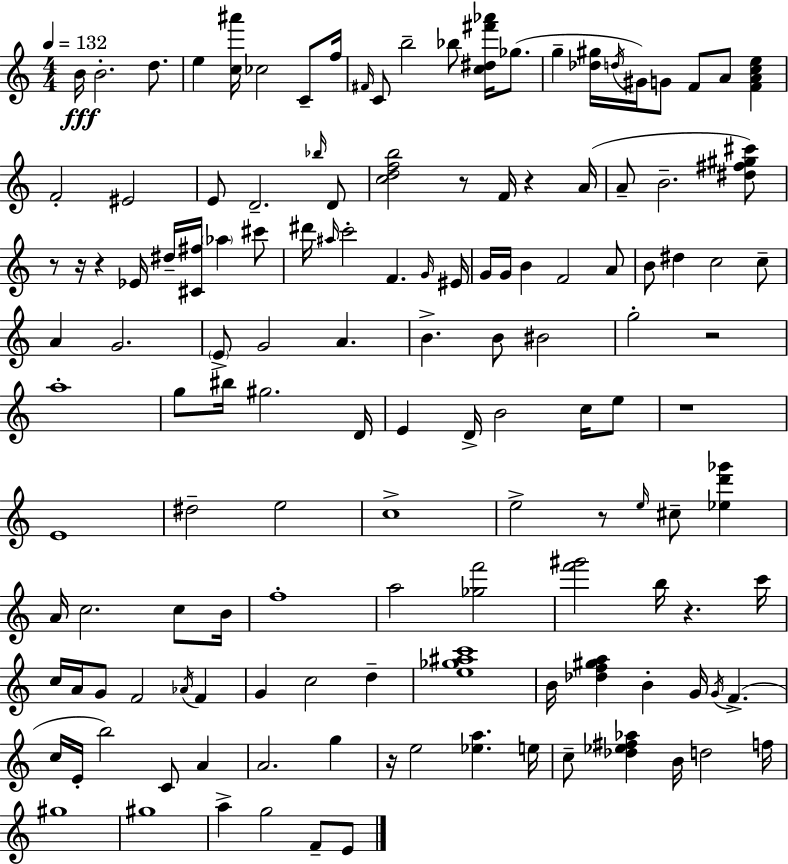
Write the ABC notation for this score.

X:1
T:
M:4/4
L:1/8
Q:1/4=132
K:Am
!fff!B/2 .B6 d3/2 | e2 [c^a']/2 _c4 !tenuto!=C f/2 | {^F/2} C !tenuto!b4 _b [c^d^f'_a']/2 (_g3/2 | !tenuto!g2 [_d^g]/2 {/=d/2} ^G/2) =G F A [FAce]2 |
.F4 ^E4 | E !tenuto!D6 {_b/2} D | [cdfb]4 z F/2 z2 (A/2 | !tenuto!A !tenuto!B6 [^d^f^g^c']) |
z z/2 z2 _E/2 !tenuto!^d/2 [^C^f]/2 _a2 ^c' | ^d'/2 {^a/2} .c'4 F3 {G/2} ^E/2 | G/2 G/2 B2 F4 A | B ^d2 c4 !tenuto!c |
A2 G6 | !accent!E G4 A3 | !accent!B3 B ^B4 | .g4 z4 |
.a8 | g ^b/2 ^g6 D/2 | E2 !accent!D/2 B4 c/2 e | z8 |
E8 | !tenuto!^d4 e4 | !accent!c8 | !accent!e4 z {e/2} !tenuto!^c [_ed'_g']2 |
A/2 c6 c B/2 | .f8 | a4 [_gf']4 | [f'^g']4 b/2 z3 c'/2 |
c/2 A/2 G F4 {/_A/2} F2 | G2 c4 !tenuto!d2 | [e_g^ac']8 | B/2 [_df^ga]2 .B2 =G/2 {/=G/2} (!accent!F3 |
c/2 .E/2 b4) C A2 | A6 g2 | z/2 e4 [_ea]3 =e/2 | !tenuto!c [_d_e^f_a]2 B/2 =d4 =f/2 |
^g8 | ^g8 | !accent!a2 g4 !tenuto!F E |]